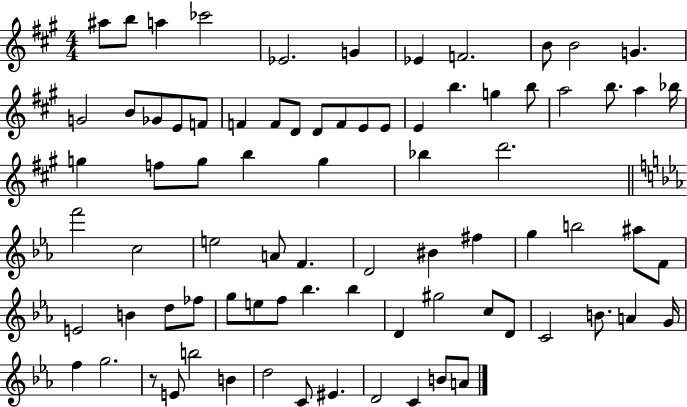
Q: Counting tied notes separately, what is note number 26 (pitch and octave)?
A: G5